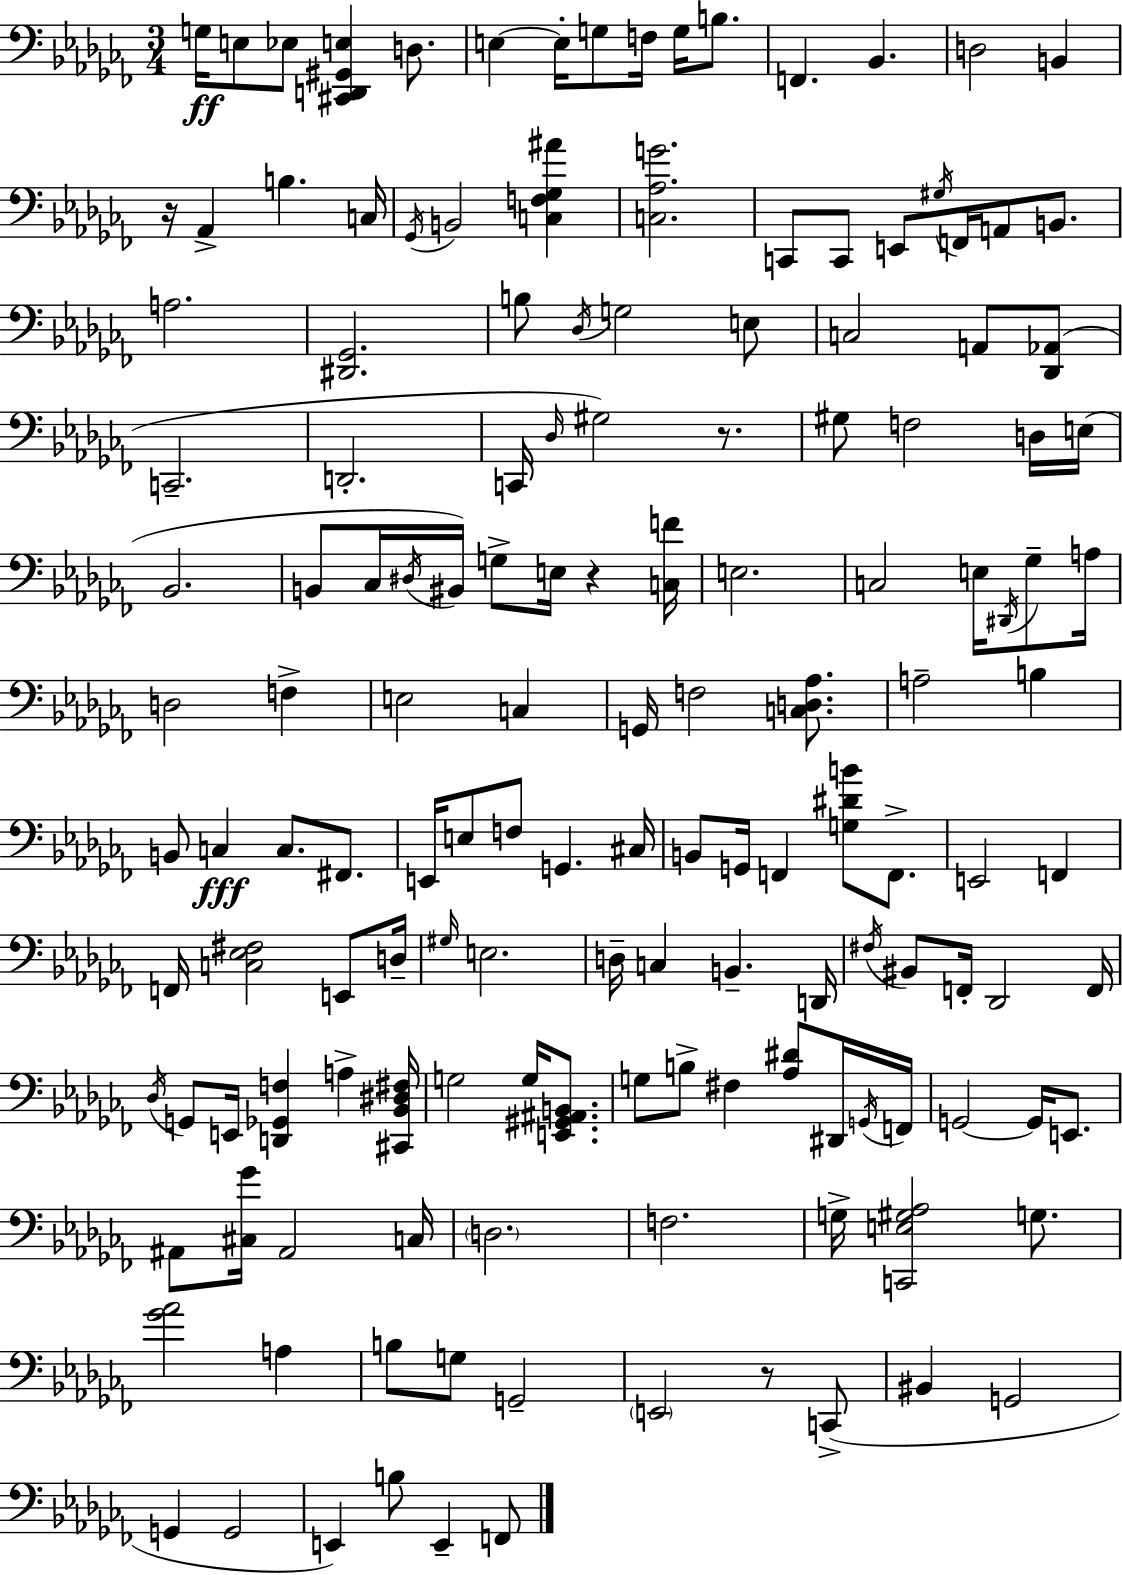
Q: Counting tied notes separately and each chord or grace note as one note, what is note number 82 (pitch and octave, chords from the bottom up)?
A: F2